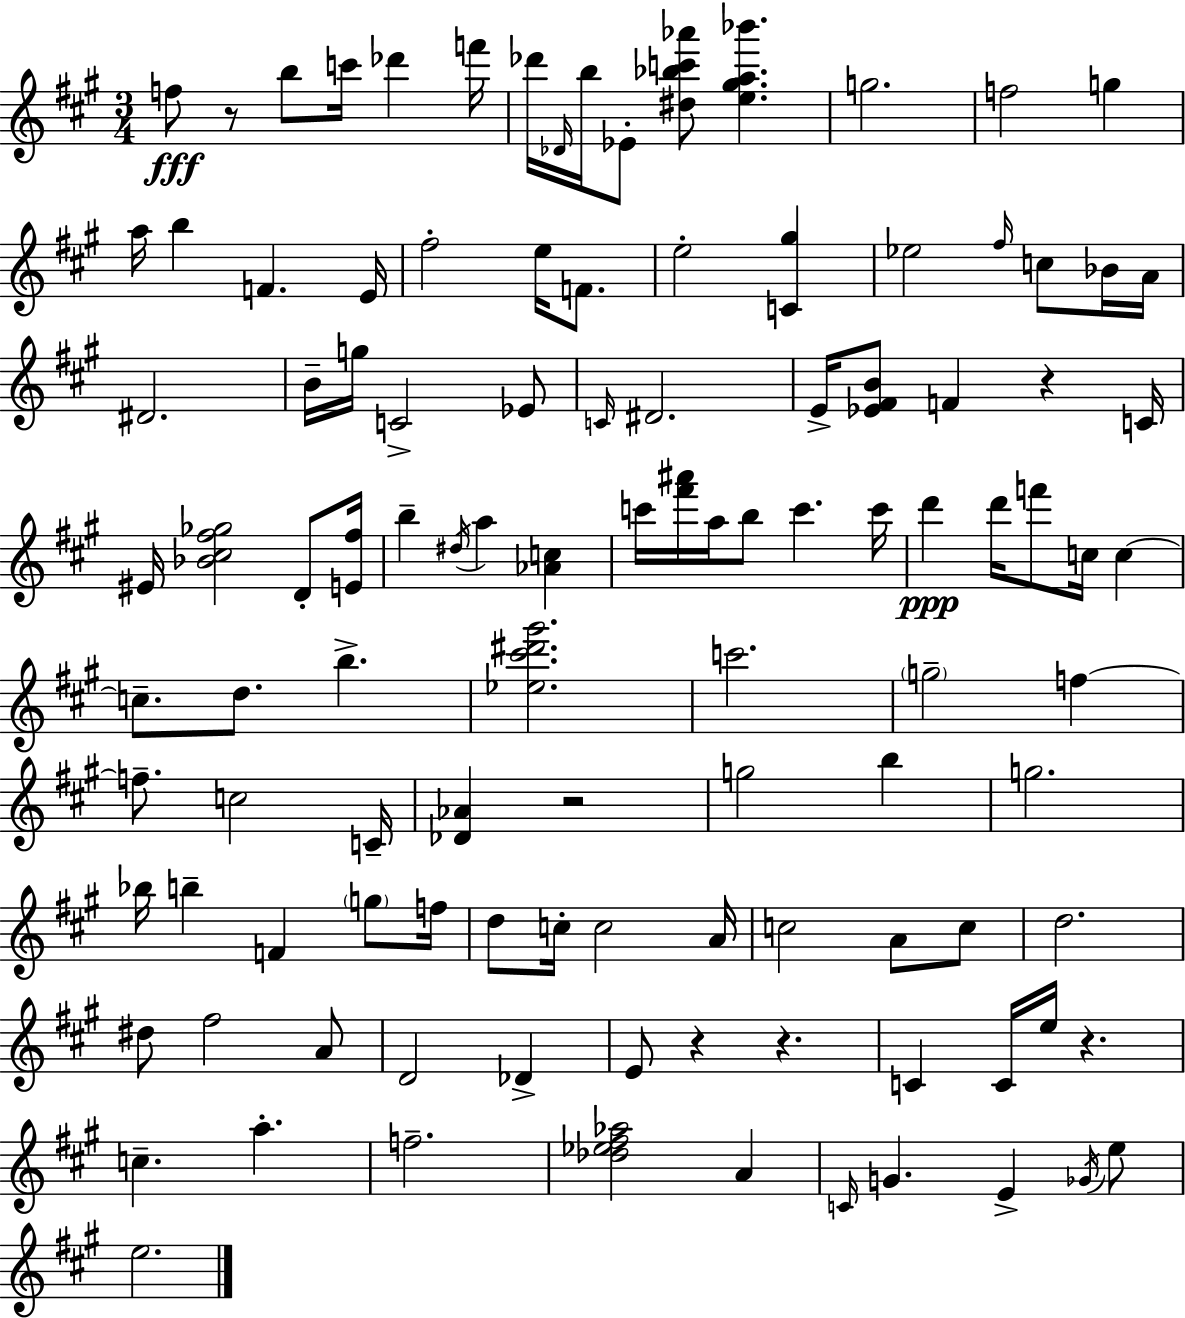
X:1
T:
M:3/4
L:1/8
K:A
!fff!=f z b =c'/2 _d'2 =f'/2 | _d'/2 {_D/2} b/2 ._E [^d_b=c'_a'] [=eg=a_b']3 | =g6 | =f4 =g2 |
a/2 b2 =F3 E/2 | .f4 e/2 =F3/2 | .e4 [=Cg]2 | _e4 {f/2} =c _B/2 A/2 |
^D6 | !tenuto!B/2 =g/2 !accent!=C4 _E | {=C/2} ^D6 | !accent!E/2 [_EFB] =F2 z2 =C/2 |
^E/2 [_Bcf_g]4 .D [=Ef]/2 | !tenuto!b2 {/^d/2} a2 [_A=c]2 | =c'/2 [f'^a']/2 =a/2 b =c'3 =c'/2 | !ppp!d'2 d'/2 =f' =c/2 =c2- |
!tenuto!=c3/2 d3/2 !accent!b3 | [_ec'^d'g']6 | =c'6 | !tenuto!=g4 =f2- |
!tenuto!=f3/2 =c4 !tenuto!=C/2 | [_D_A]2 z4 | =g4 b2 | =g6 |
_b/2 !tenuto!=b2 =F2 =g =f/2 | d .=c/2 =c4 A/2 | =c4 A =c | d6 |
^d f4 A | D4 !accent!_D2 | E z2 z3 | =C2 =C/2 e/2 z3 |
!tenuto!=c3 .a3 | !tenuto!=f6 | [_d_ef_a]4 =A2 | {=C/2} =G3 !accent!E2 {/_G/2} e |
e6 |]